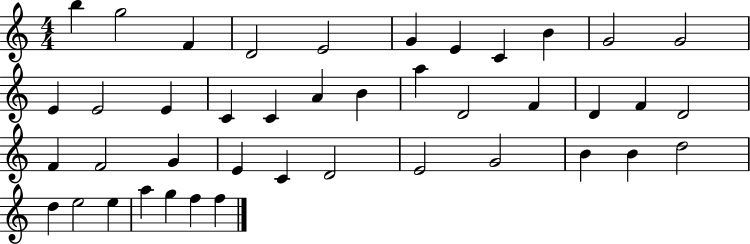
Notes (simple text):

B5/q G5/h F4/q D4/h E4/h G4/q E4/q C4/q B4/q G4/h G4/h E4/q E4/h E4/q C4/q C4/q A4/q B4/q A5/q D4/h F4/q D4/q F4/q D4/h F4/q F4/h G4/q E4/q C4/q D4/h E4/h G4/h B4/q B4/q D5/h D5/q E5/h E5/q A5/q G5/q F5/q F5/q